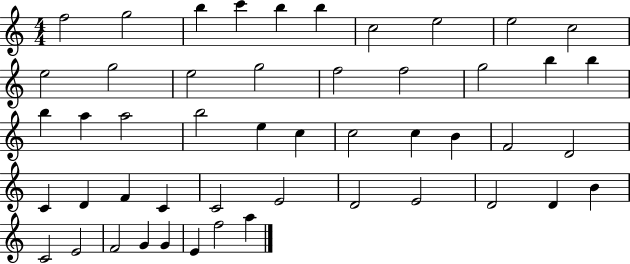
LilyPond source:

{
  \clef treble
  \numericTimeSignature
  \time 4/4
  \key c \major
  f''2 g''2 | b''4 c'''4 b''4 b''4 | c''2 e''2 | e''2 c''2 | \break e''2 g''2 | e''2 g''2 | f''2 f''2 | g''2 b''4 b''4 | \break b''4 a''4 a''2 | b''2 e''4 c''4 | c''2 c''4 b'4 | f'2 d'2 | \break c'4 d'4 f'4 c'4 | c'2 e'2 | d'2 e'2 | d'2 d'4 b'4 | \break c'2 e'2 | f'2 g'4 g'4 | e'4 f''2 a''4 | \bar "|."
}